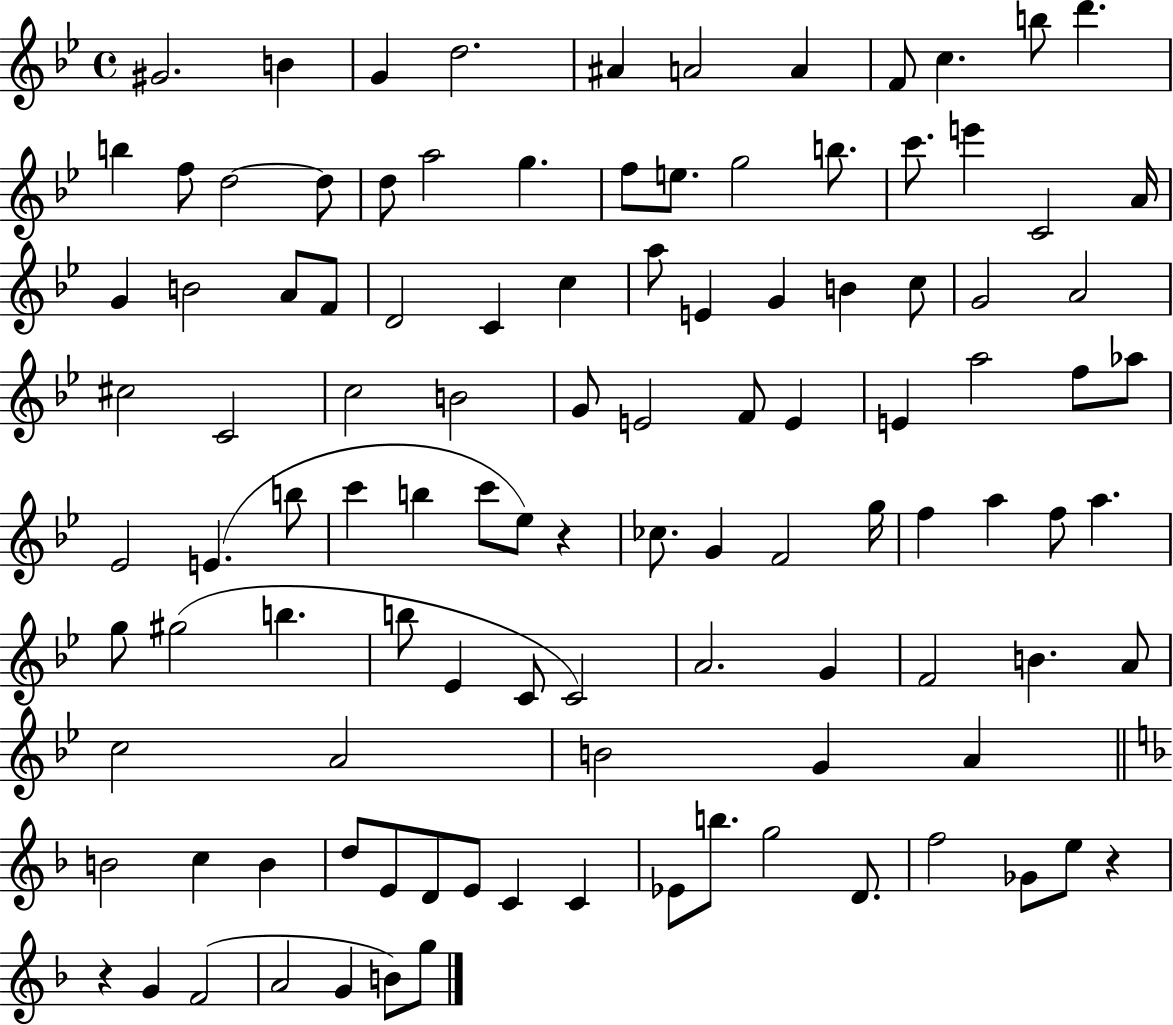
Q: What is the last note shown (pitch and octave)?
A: G5